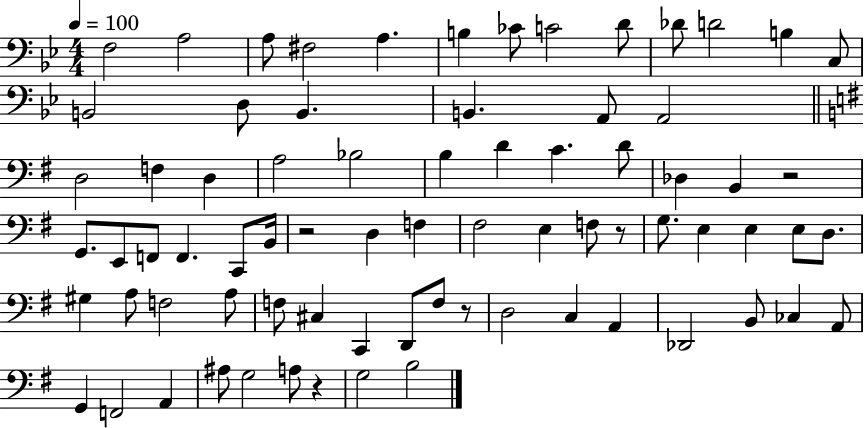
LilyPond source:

{
  \clef bass
  \numericTimeSignature
  \time 4/4
  \key bes \major
  \tempo 4 = 100
  f2 a2 | a8 fis2 a4. | b4 ces'8 c'2 d'8 | des'8 d'2 b4 c8 | \break b,2 d8 b,4. | b,4. a,8 a,2 | \bar "||" \break \key g \major d2 f4 d4 | a2 bes2 | b4 d'4 c'4. d'8 | des4 b,4 r2 | \break g,8. e,8 f,8 f,4. c,8 b,16 | r2 d4 f4 | fis2 e4 f8 r8 | g8. e4 e4 e8 d8. | \break gis4 a8 f2 a8 | f8 cis4 c,4 d,8 f8 r8 | d2 c4 a,4 | des,2 b,8 ces4 a,8 | \break g,4 f,2 a,4 | ais8 g2 a8 r4 | g2 b2 | \bar "|."
}